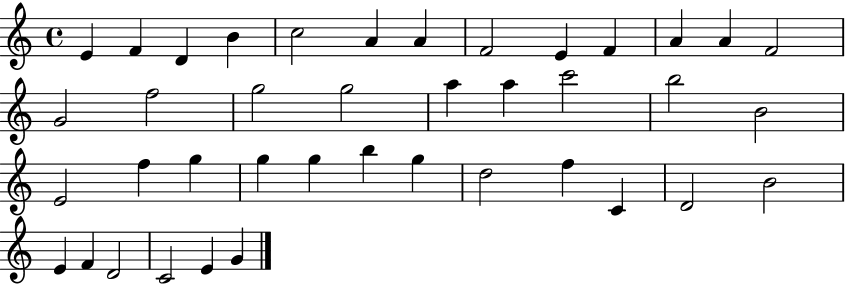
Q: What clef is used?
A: treble